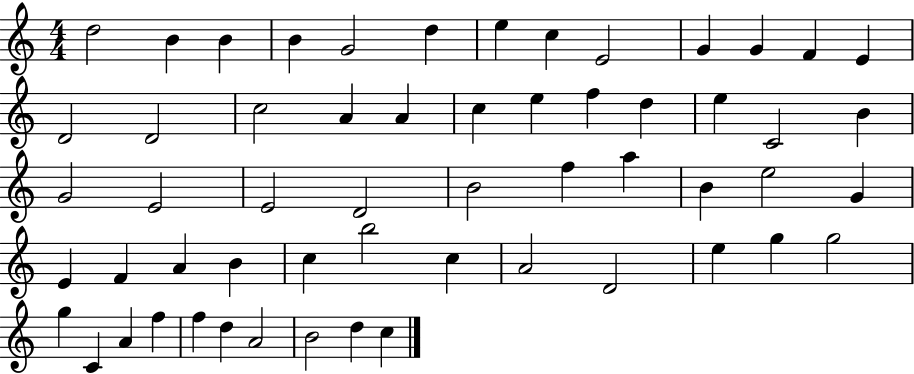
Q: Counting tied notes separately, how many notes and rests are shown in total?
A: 57